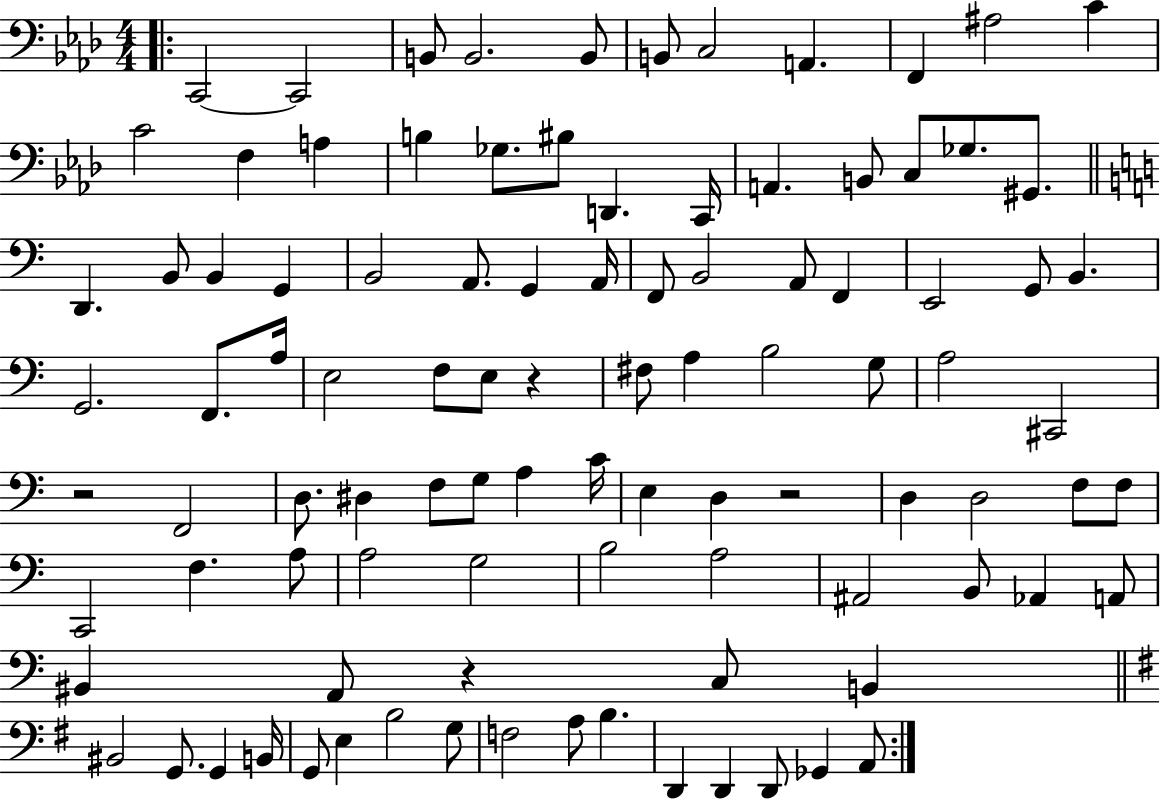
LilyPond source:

{
  \clef bass
  \numericTimeSignature
  \time 4/4
  \key aes \major
  \repeat volta 2 { \bar ".|:" c,2~ c,2 | b,8 b,2. b,8 | b,8 c2 a,4. | f,4 ais2 c'4 | \break c'2 f4 a4 | b4 ges8. bis8 d,4. c,16 | a,4. b,8 c8 ges8. gis,8. | \bar "||" \break \key a \minor d,4. b,8 b,4 g,4 | b,2 a,8. g,4 a,16 | f,8 b,2 a,8 f,4 | e,2 g,8 b,4. | \break g,2. f,8. a16 | e2 f8 e8 r4 | fis8 a4 b2 g8 | a2 cis,2 | \break r2 f,2 | d8. dis4 f8 g8 a4 c'16 | e4 d4 r2 | d4 d2 f8 f8 | \break c,2 f4. a8 | a2 g2 | b2 a2 | ais,2 b,8 aes,4 a,8 | \break bis,4 a,8 r4 c8 b,4 | \bar "||" \break \key g \major bis,2 g,8. g,4 b,16 | g,8 e4 b2 g8 | f2 a8 b4. | d,4 d,4 d,8 ges,4 a,8 | \break }
}